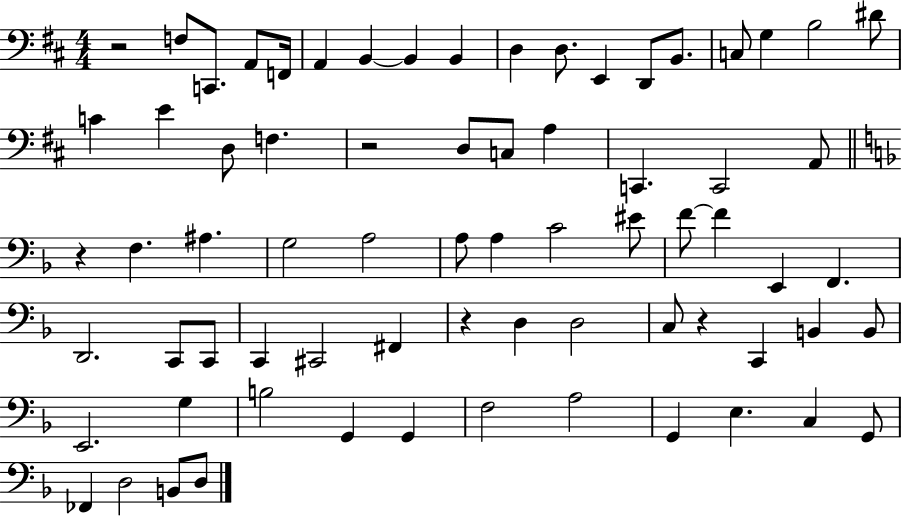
{
  \clef bass
  \numericTimeSignature
  \time 4/4
  \key d \major
  r2 f8 c,8. a,8 f,16 | a,4 b,4~ b,4 b,4 | d4 d8. e,4 d,8 b,8. | c8 g4 b2 dis'8 | \break c'4 e'4 d8 f4. | r2 d8 c8 a4 | c,4. c,2 a,8 | \bar "||" \break \key f \major r4 f4. ais4. | g2 a2 | a8 a4 c'2 eis'8 | f'8~ f'4 e,4 f,4. | \break d,2. c,8 c,8 | c,4 cis,2 fis,4 | r4 d4 d2 | c8 r4 c,4 b,4 b,8 | \break e,2. g4 | b2 g,4 g,4 | f2 a2 | g,4 e4. c4 g,8 | \break fes,4 d2 b,8 d8 | \bar "|."
}